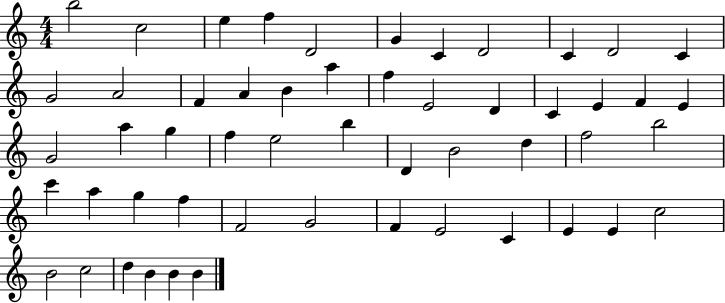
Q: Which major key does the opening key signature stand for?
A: C major